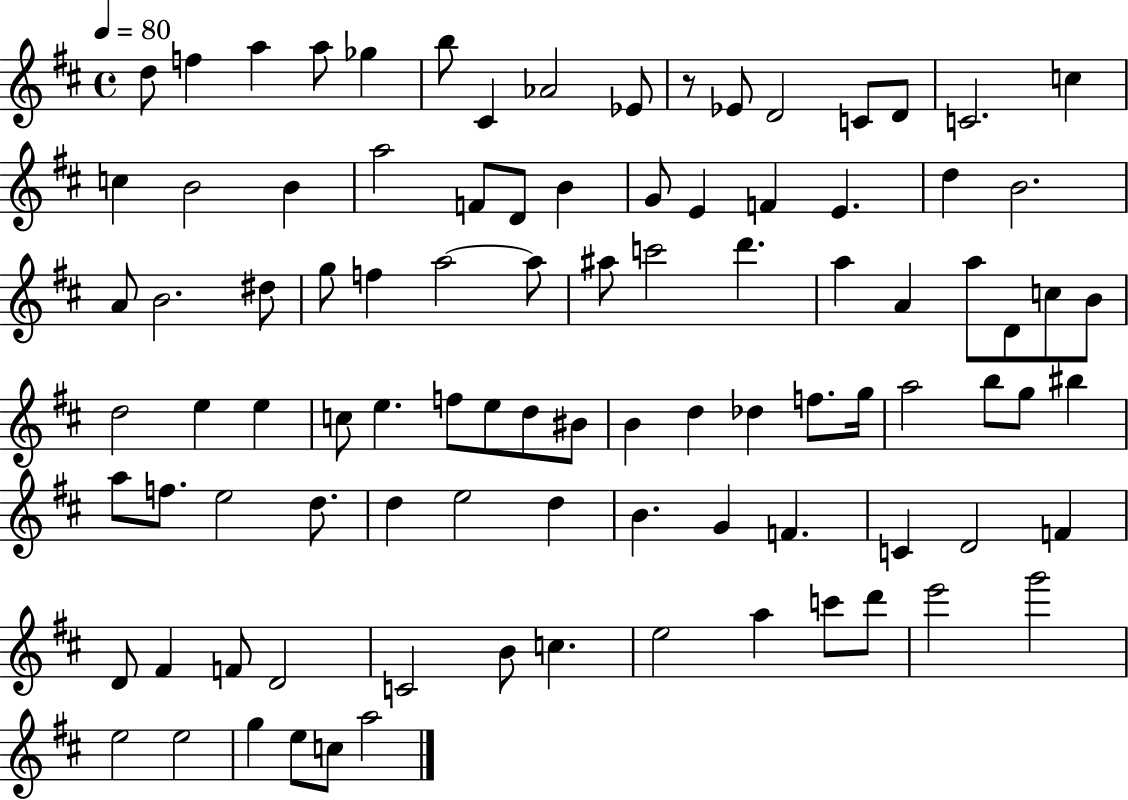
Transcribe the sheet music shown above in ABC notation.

X:1
T:
M:C
L:1/8
Q:1/4=80
K:D
d =f2 a2 a _g2 | b C2 _A4 _E | z _E D4 =C D | =C6 =c2 |
=c2 B4 B2 | a4 =F D B2 | G E2 =F2 E3 | d2 B6 |
A B6 ^d | g =f2 a4- a | ^a =c'4 d'3 | a2 A2 a D =c B |
d4 e2 e2 | =c e3 =f e d ^B | B2 d2 _d2 =f3/2 g/2 | a4 b g ^b2 |
a =f3/2 e4 d3/2 | d2 e4 d2 | B3 G2 =F3 | =C2 D4 =F2 |
D F2 =F D4 | =C4 B =c3 | e4 a2 =c' d' | e'4 g'4 |
e4 e4 | g2 e =c a4 |]